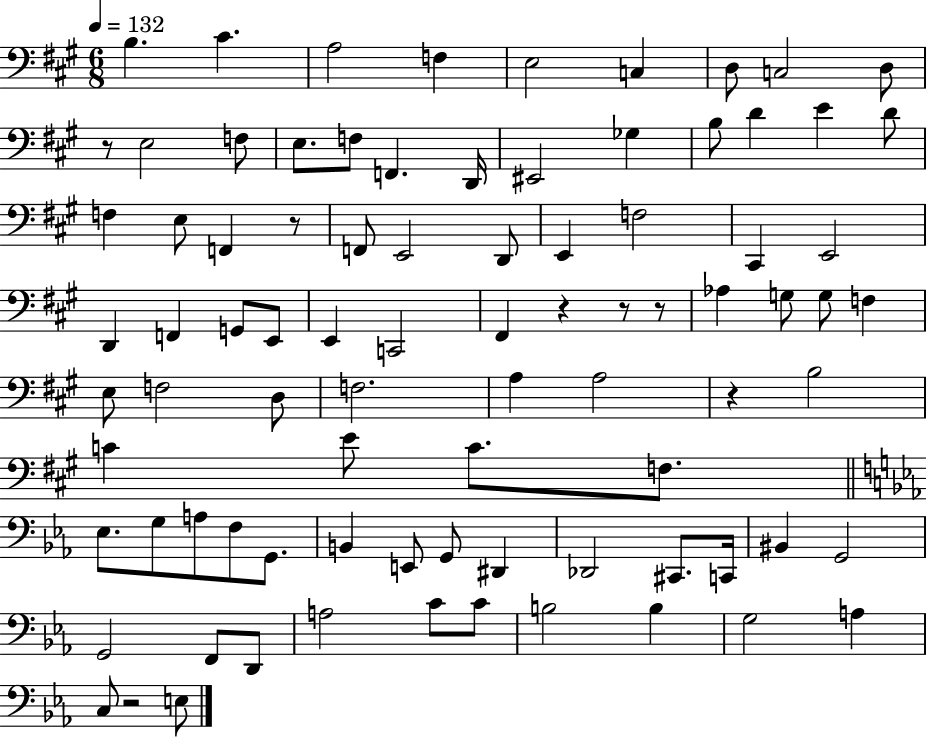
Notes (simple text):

B3/q. C#4/q. A3/h F3/q E3/h C3/q D3/e C3/h D3/e R/e E3/h F3/e E3/e. F3/e F2/q. D2/s E#2/h Gb3/q B3/e D4/q E4/q D4/e F3/q E3/e F2/q R/e F2/e E2/h D2/e E2/q F3/h C#2/q E2/h D2/q F2/q G2/e E2/e E2/q C2/h F#2/q R/q R/e R/e Ab3/q G3/e G3/e F3/q E3/e F3/h D3/e F3/h. A3/q A3/h R/q B3/h C4/q E4/e C4/e. F3/e. Eb3/e. G3/e A3/e F3/e G2/e. B2/q E2/e G2/e D#2/q Db2/h C#2/e. C2/s B#2/q G2/h G2/h F2/e D2/e A3/h C4/e C4/e B3/h B3/q G3/h A3/q C3/e R/h E3/e